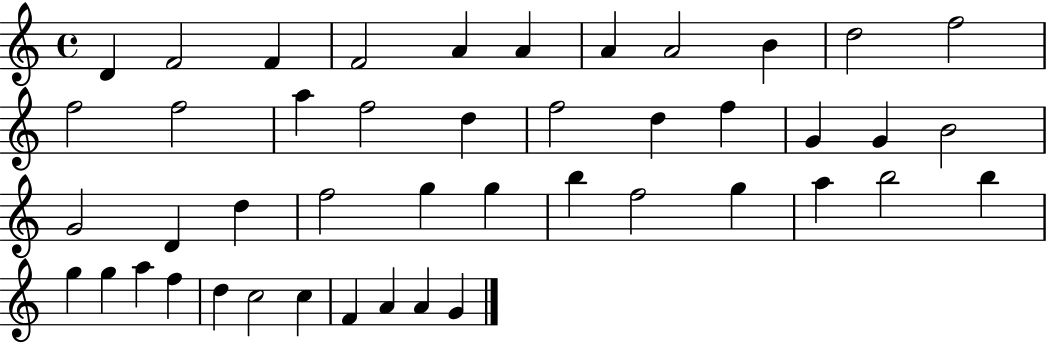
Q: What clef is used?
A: treble